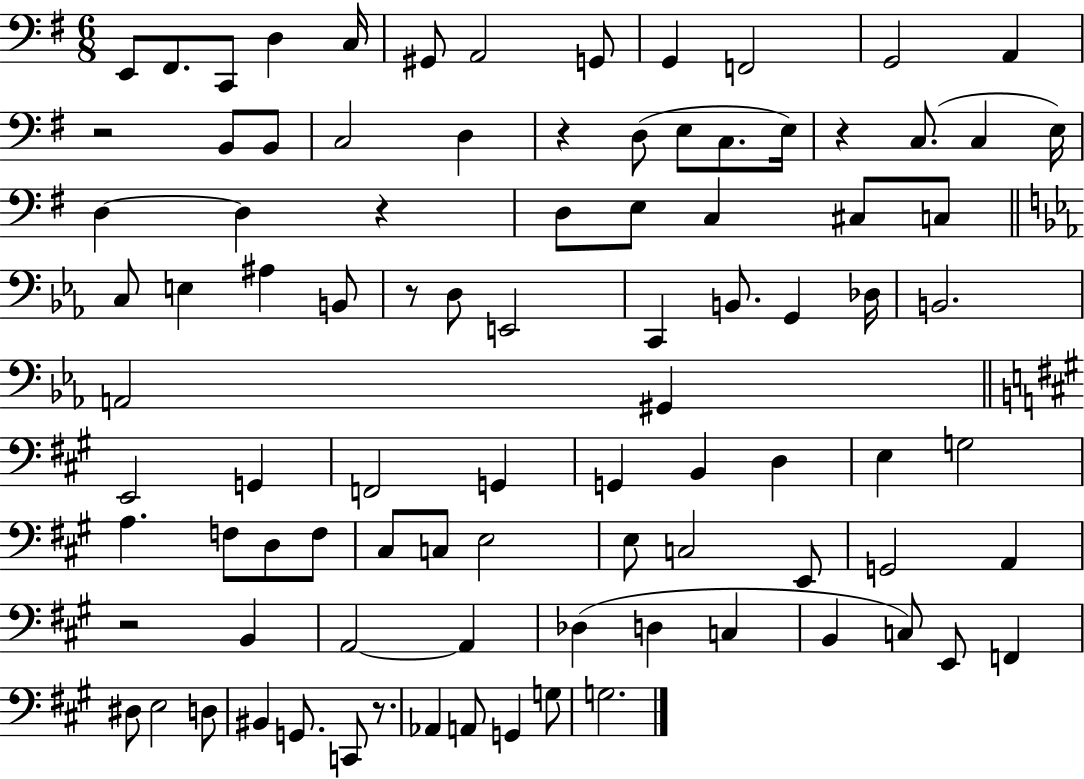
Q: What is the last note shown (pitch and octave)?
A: G3